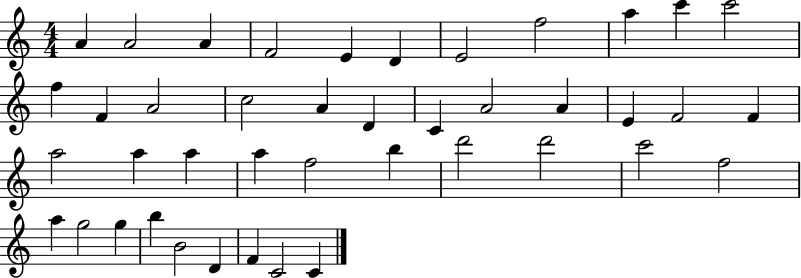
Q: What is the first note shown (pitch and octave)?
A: A4